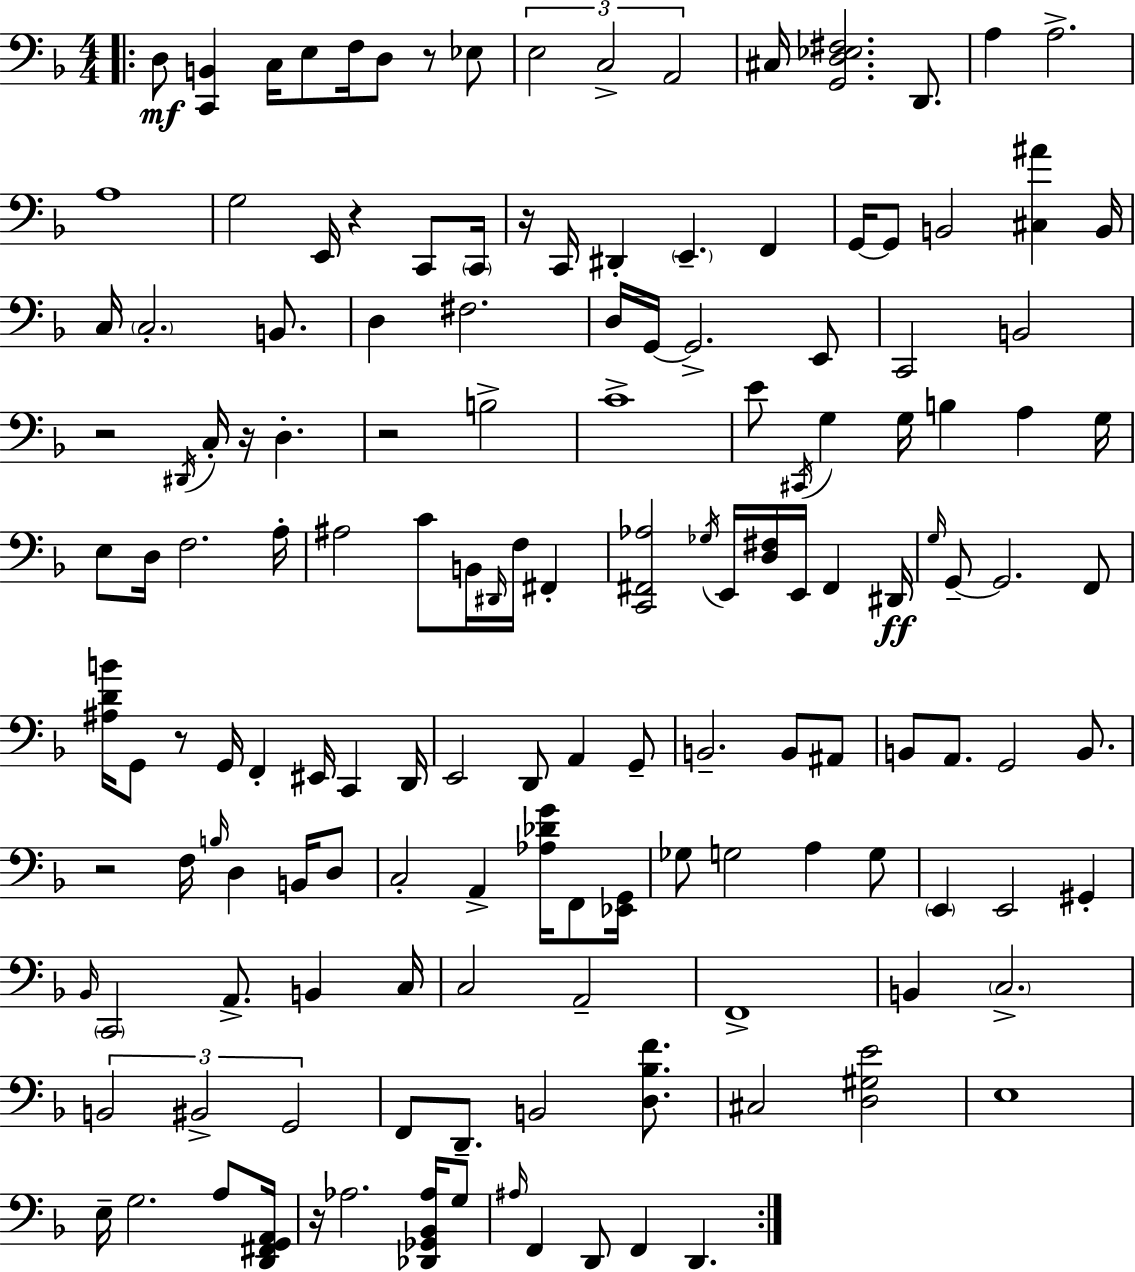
{
  \clef bass
  \numericTimeSignature
  \time 4/4
  \key d \minor
  \repeat volta 2 { \bar ".|:" d8\mf <c, b,>4 c16 e8 f16 d8 r8 ees8 | \tuplet 3/2 { e2 c2-> a,2 } | cis16 <g, d ees fis>2. d,8. | a4 a2.-> | \break a1 | g2 e,16 r4 c,8 \parenthesize c,16 | r16 c,16 dis,4-. \parenthesize e,4.-- f,4 | g,16~ g,8 b,2 <cis ais'>4 b,16 | \break c16 \parenthesize c2.-. b,8. | d4 fis2. | d16 g,16~ g,2.-> e,8 | c,2 b,2 | \break r2 \acciaccatura { dis,16 } c16-. r16 d4.-. | r2 b2-> | c'1-> | e'8 \acciaccatura { cis,16 } g4 g16 b4 a4 g16 | \break e8 d16 f2. a16-. | ais2 c'8 b,16 \grace { dis,16 } f16 fis,4-. | <c, fis, aes>2 \acciaccatura { ges16 } e,16 <d fis>16 e,16 fis,4 dis,16\ff | \grace { g16 } g,8--~ g,2. f,8 | \break <ais d' b'>16 g,8 r8 g,16 f,4-. eis,16 c,4 d,16 | e,2 d,8 a,4 g,8-- | b,2.-- b,8 ais,8 | b,8 a,8. g,2 b,8. | \break r2 f16 \grace { b16 } d4 b,16 d8 | c2-. a,4-> <aes des' g'>16 f,8 <ees, g,>16 | ges8 g2 a4 g8 | \parenthesize e,4 e,2 gis,4-. | \break \grace { bes,16 } \parenthesize c,2 a,8.-> b,4 c16 | c2 a,2-- | f,1-> | b,4 \parenthesize c2.-> | \break \tuplet 3/2 { b,2 bis,2-> g,2 } | f,8 d,8.-- b,2 <d bes f'>8. | cis2 <d gis e'>2 | e1 | \break e16-- g2. a8 <d, fis, g, a,>16 | r16 aes2. <des, ges, bes, aes>16 g8 | \grace { ais16 } f,4 d,8 f,4 d,4. | }
}